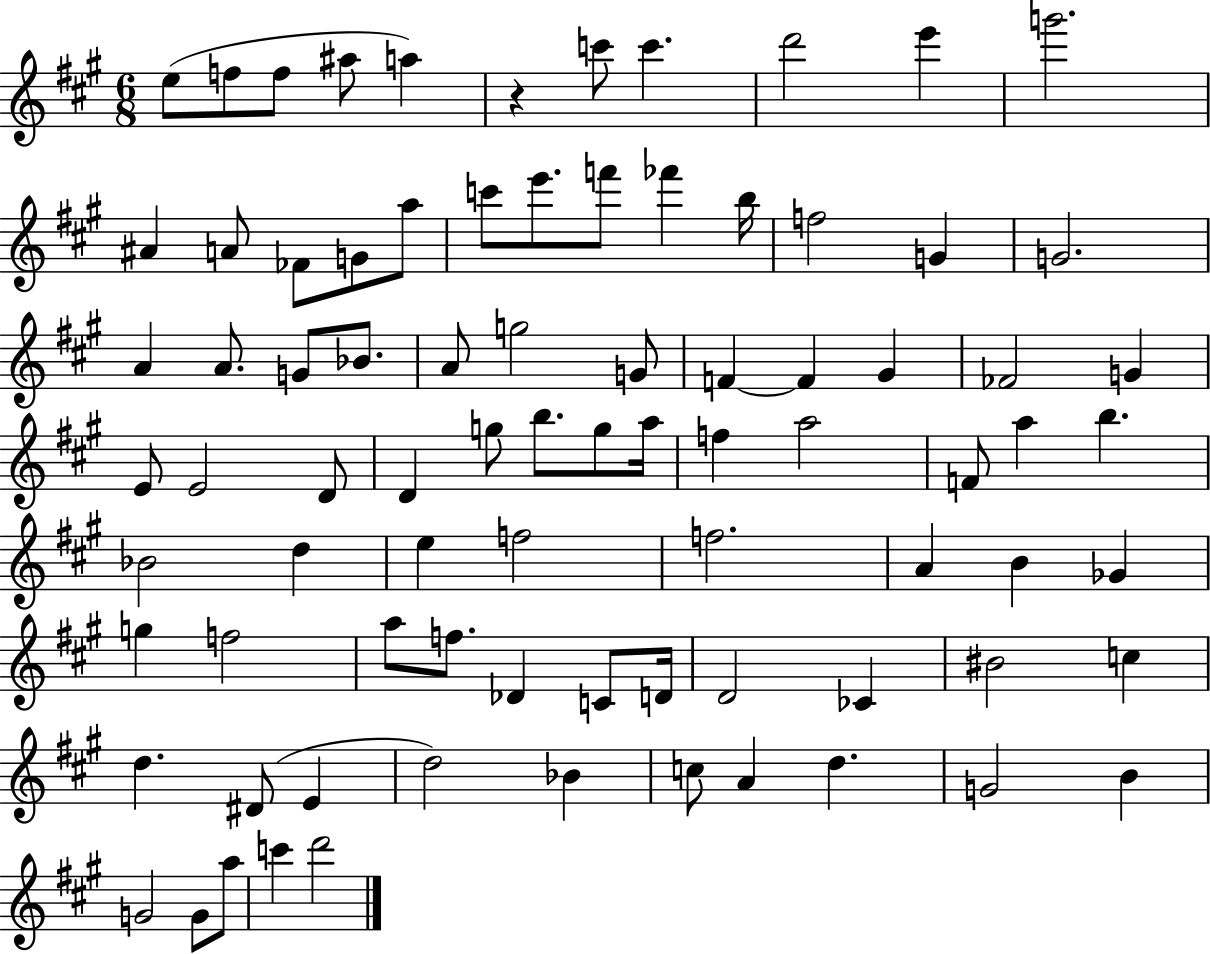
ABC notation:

X:1
T:
M:6/8
L:1/8
K:A
(e =f =f ^a =a2) | z2 =c' =c'3 | d'4 e'2 | =g'6 |
^A2 =A _F =G =a | =c' e'3/2 =f' _f'2 b/2 | =f4 =G2 | =G6 |
A2 A3/2 =G _B3/2 | A =g4 =G | =F2- =F2 G2 | _F4 =G2 |
E E4 D | D2 =g b3/2 =g a/2 | =f2 a4 | =F a2 b3 |
_B4 d2 | e2 =f4 | =f6 | A2 B2 _G2 |
=g2 =f4 | a =f3/2 _D2 =C =D/2 | D4 _C2 | ^B4 =c2 |
d3 (^D E2 | d4) _B2 | =c A2 d3 | =G4 B2 |
=G4 =G a | =c'2 d'4 |]